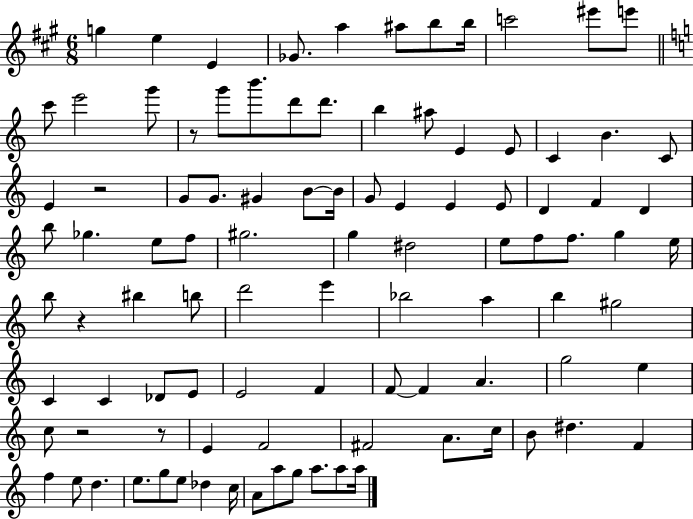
X:1
T:
M:6/8
L:1/8
K:A
=g2 e2 E2 | _G3/2 a2 ^a b b/2 | =c'4 ^e' =e' ||
K:C
c' e'4 g' | z g' b'3/2 d' d'3/2 | b2 ^a E2 E | C2 B3 C |
E2 z4 | G G3/2 ^G2 B- B/2 | G E2 E2 E | D2 F2 D2 |
b _g3 e f | ^g6 | g2 ^d4 | e f f3/2 g2 e/2 |
b z2 ^b2 =b | d'4 e'2 | _b4 a2 | b2 ^g4 |
C2 C2 _D E | E4 F2 | F- F2 A3 | g4 e2 |
c z4 z | E2 F4 | ^F4 A3/2 c/2 | B ^d3 F2 |
f2 e d3 | e3/2 g e _d2 c/2 | A a g a3/2 a a/2 |]